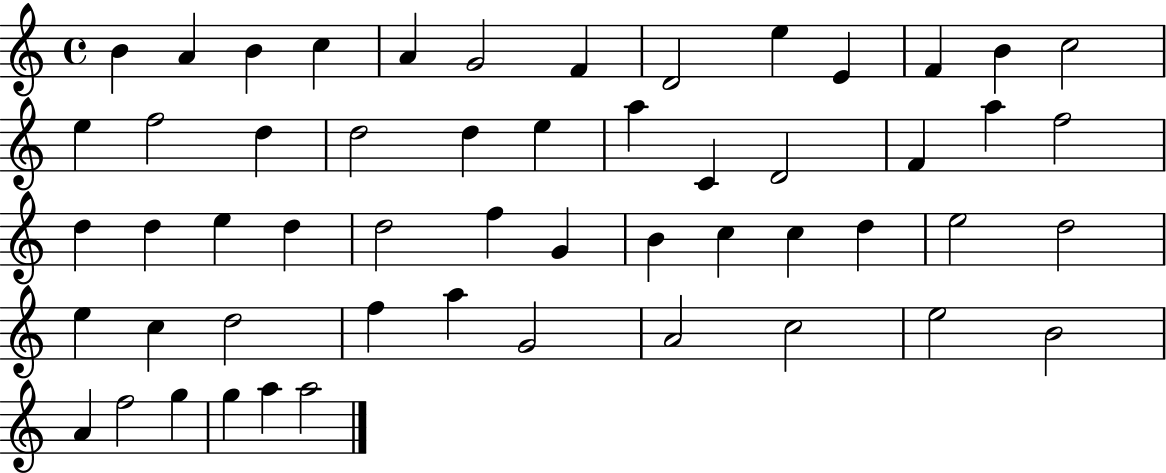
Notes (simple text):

B4/q A4/q B4/q C5/q A4/q G4/h F4/q D4/h E5/q E4/q F4/q B4/q C5/h E5/q F5/h D5/q D5/h D5/q E5/q A5/q C4/q D4/h F4/q A5/q F5/h D5/q D5/q E5/q D5/q D5/h F5/q G4/q B4/q C5/q C5/q D5/q E5/h D5/h E5/q C5/q D5/h F5/q A5/q G4/h A4/h C5/h E5/h B4/h A4/q F5/h G5/q G5/q A5/q A5/h